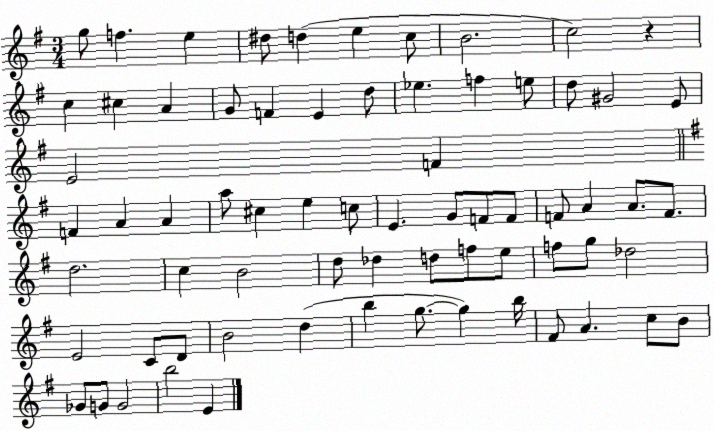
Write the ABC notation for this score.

X:1
T:
M:3/4
L:1/8
K:G
g =f3 e2 | ^d (=d2 e2 c | B6 | c4) z2 |
c2 ^c2 A2 | G =F2 E2 d | _e3 =f2 =e | d ^G4 E |
E4 =F2 ||
K:G
=F2 A2 A2 | a ^c2 e2 =c | E3 G =F =F | =F A2 A3/2 =F3/2 |
d6 | c2 B4 | d _d2 =d =f e | =f g _d4 |
E4 C D | B4 (d2 | b2 g3/2- g2) b/2 | F A3 c B |
_G =G =G4 | b4 E2 |]